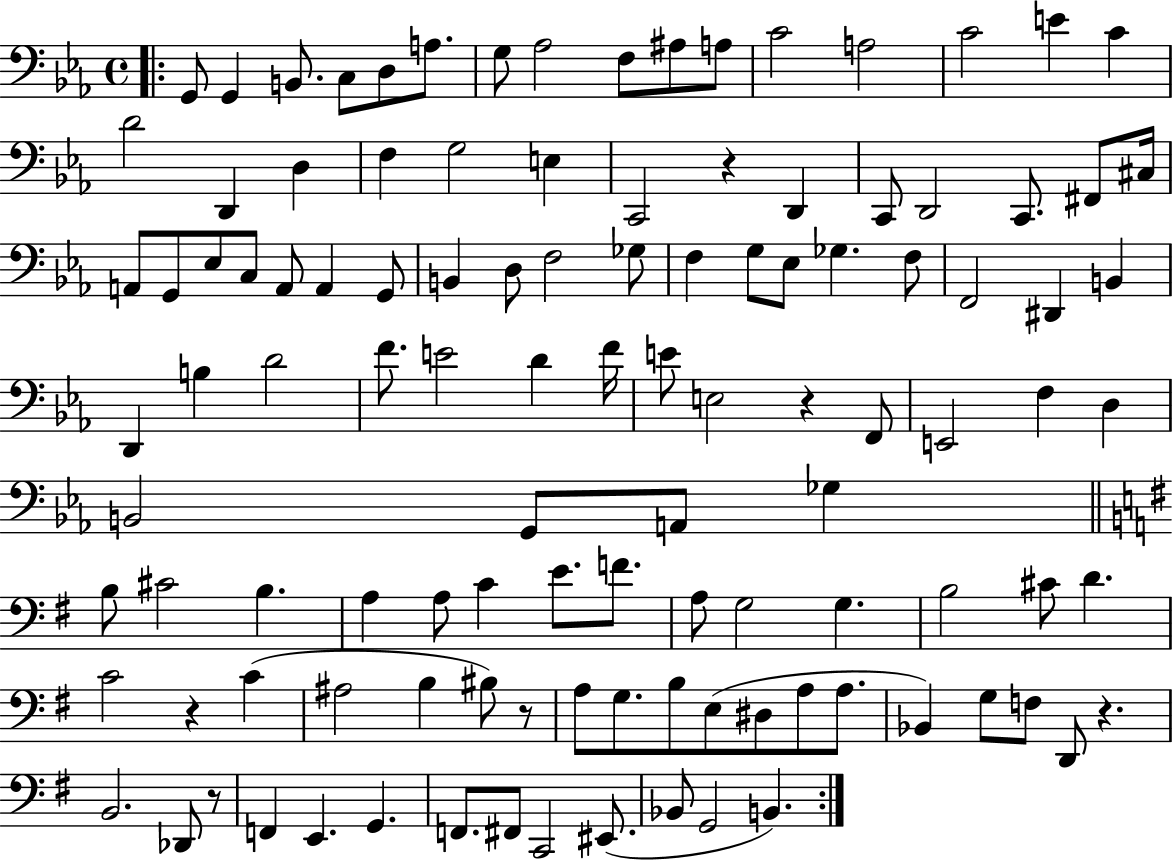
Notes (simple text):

G2/e G2/q B2/e. C3/e D3/e A3/e. G3/e Ab3/h F3/e A#3/e A3/e C4/h A3/h C4/h E4/q C4/q D4/h D2/q D3/q F3/q G3/h E3/q C2/h R/q D2/q C2/e D2/h C2/e. F#2/e C#3/s A2/e G2/e Eb3/e C3/e A2/e A2/q G2/e B2/q D3/e F3/h Gb3/e F3/q G3/e Eb3/e Gb3/q. F3/e F2/h D#2/q B2/q D2/q B3/q D4/h F4/e. E4/h D4/q F4/s E4/e E3/h R/q F2/e E2/h F3/q D3/q B2/h G2/e A2/e Gb3/q B3/e C#4/h B3/q. A3/q A3/e C4/q E4/e. F4/e. A3/e G3/h G3/q. B3/h C#4/e D4/q. C4/h R/q C4/q A#3/h B3/q B#3/e R/e A3/e G3/e. B3/e E3/e D#3/e A3/e A3/e. Bb2/q G3/e F3/e D2/e R/q. B2/h. Db2/e R/e F2/q E2/q. G2/q. F2/e. F#2/e C2/h E#2/e. Bb2/e G2/h B2/q.